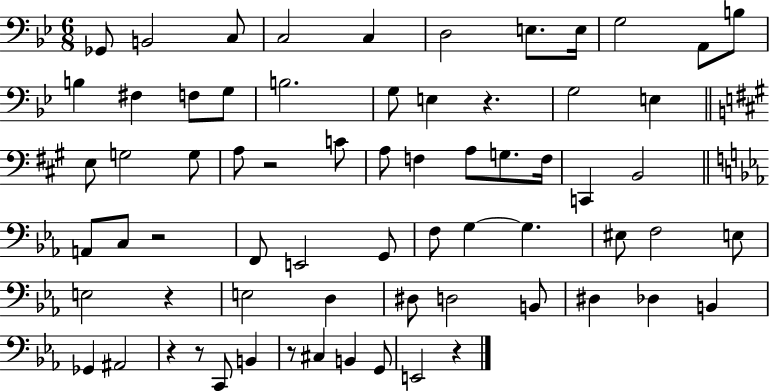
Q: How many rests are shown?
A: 8